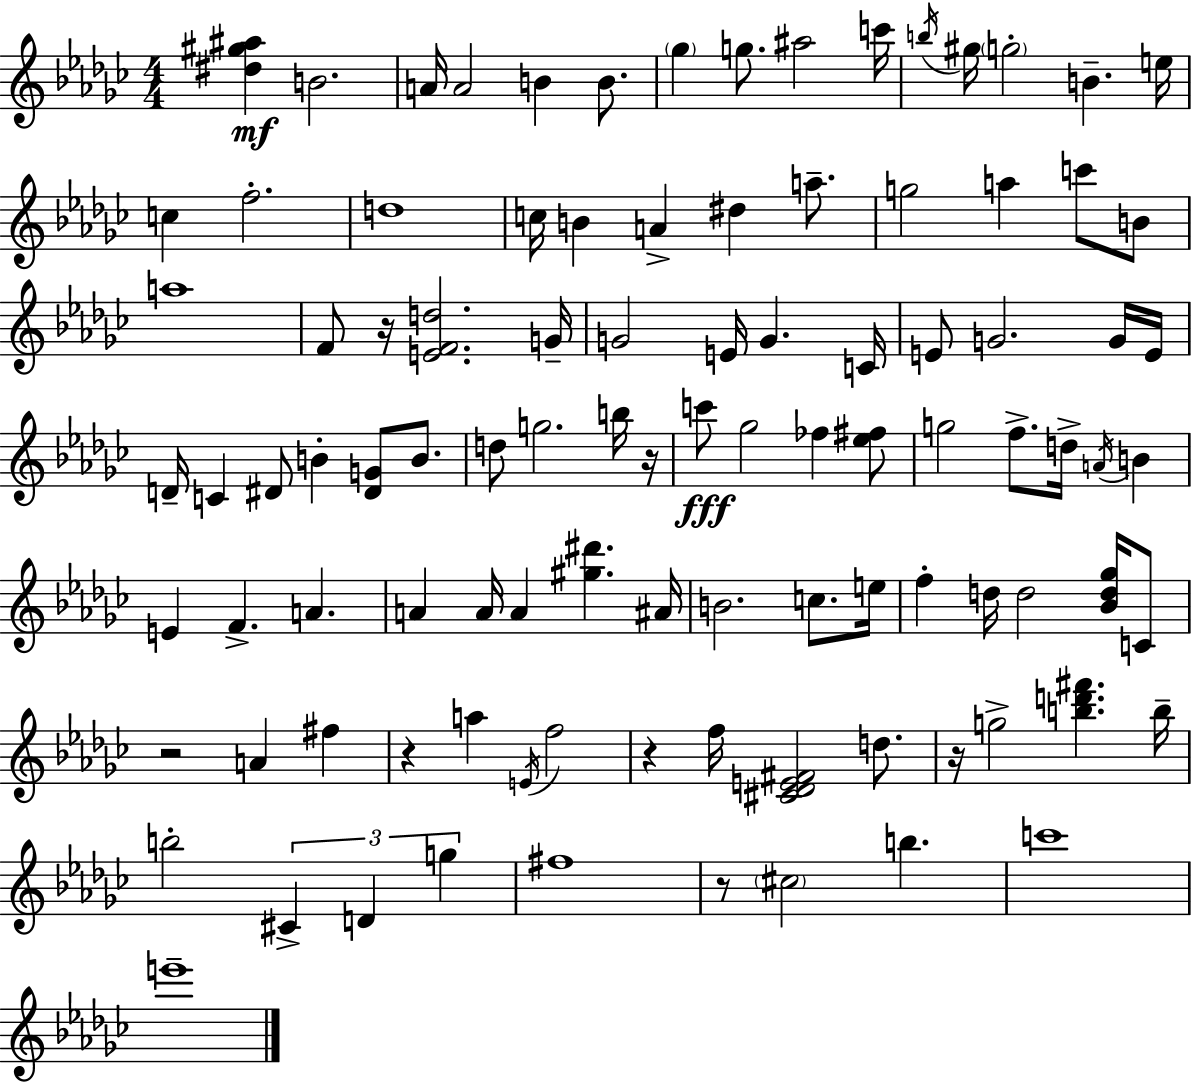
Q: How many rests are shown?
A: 7